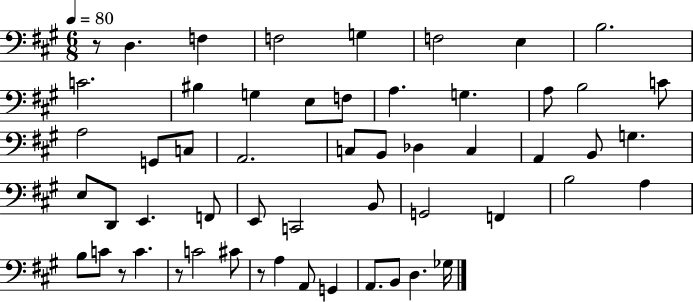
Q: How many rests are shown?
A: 4